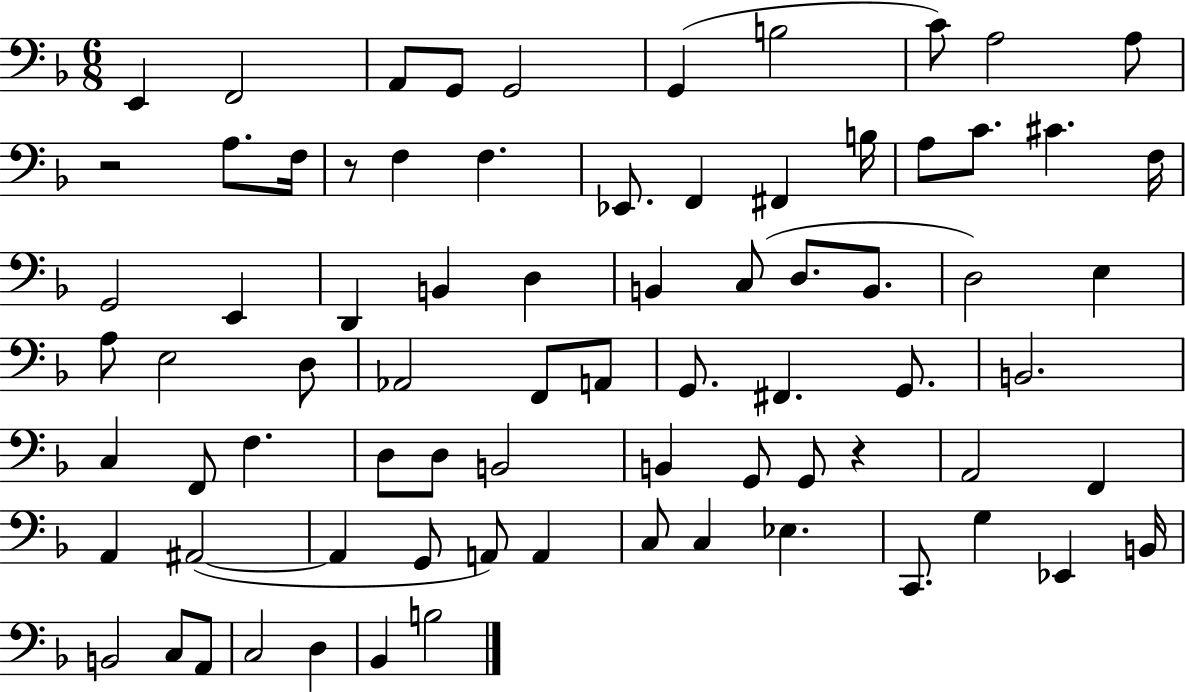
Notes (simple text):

E2/q F2/h A2/e G2/e G2/h G2/q B3/h C4/e A3/h A3/e R/h A3/e. F3/s R/e F3/q F3/q. Eb2/e. F2/q F#2/q B3/s A3/e C4/e. C#4/q. F3/s G2/h E2/q D2/q B2/q D3/q B2/q C3/e D3/e. B2/e. D3/h E3/q A3/e E3/h D3/e Ab2/h F2/e A2/e G2/e. F#2/q. G2/e. B2/h. C3/q F2/e F3/q. D3/e D3/e B2/h B2/q G2/e G2/e R/q A2/h F2/q A2/q A#2/h A#2/q G2/e A2/e A2/q C3/e C3/q Eb3/q. C2/e. G3/q Eb2/q B2/s B2/h C3/e A2/e C3/h D3/q Bb2/q B3/h